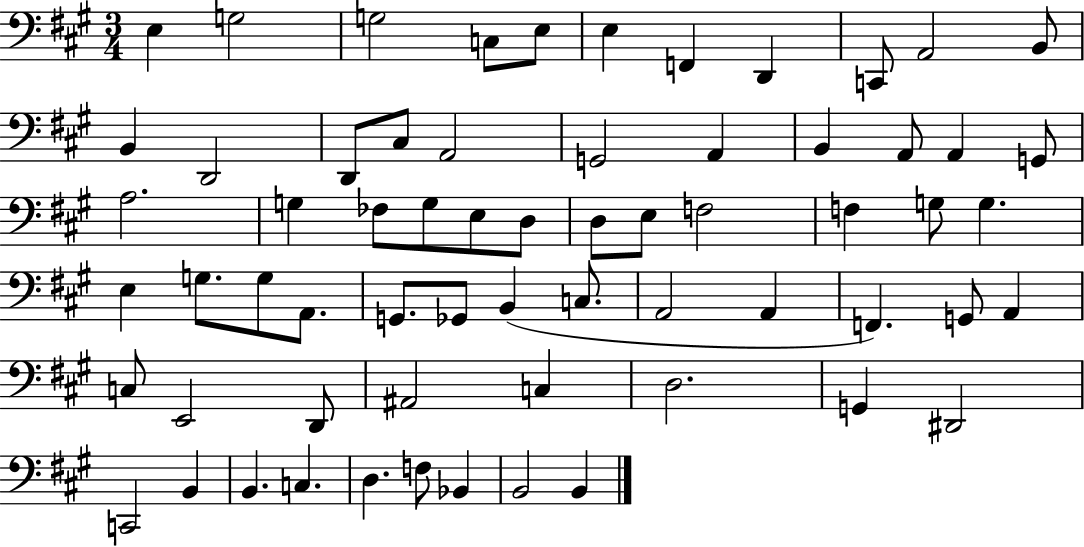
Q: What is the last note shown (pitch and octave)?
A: B2